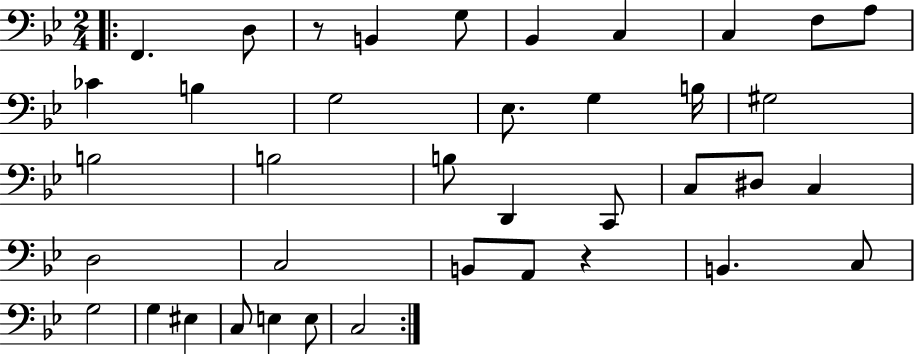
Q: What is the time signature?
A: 2/4